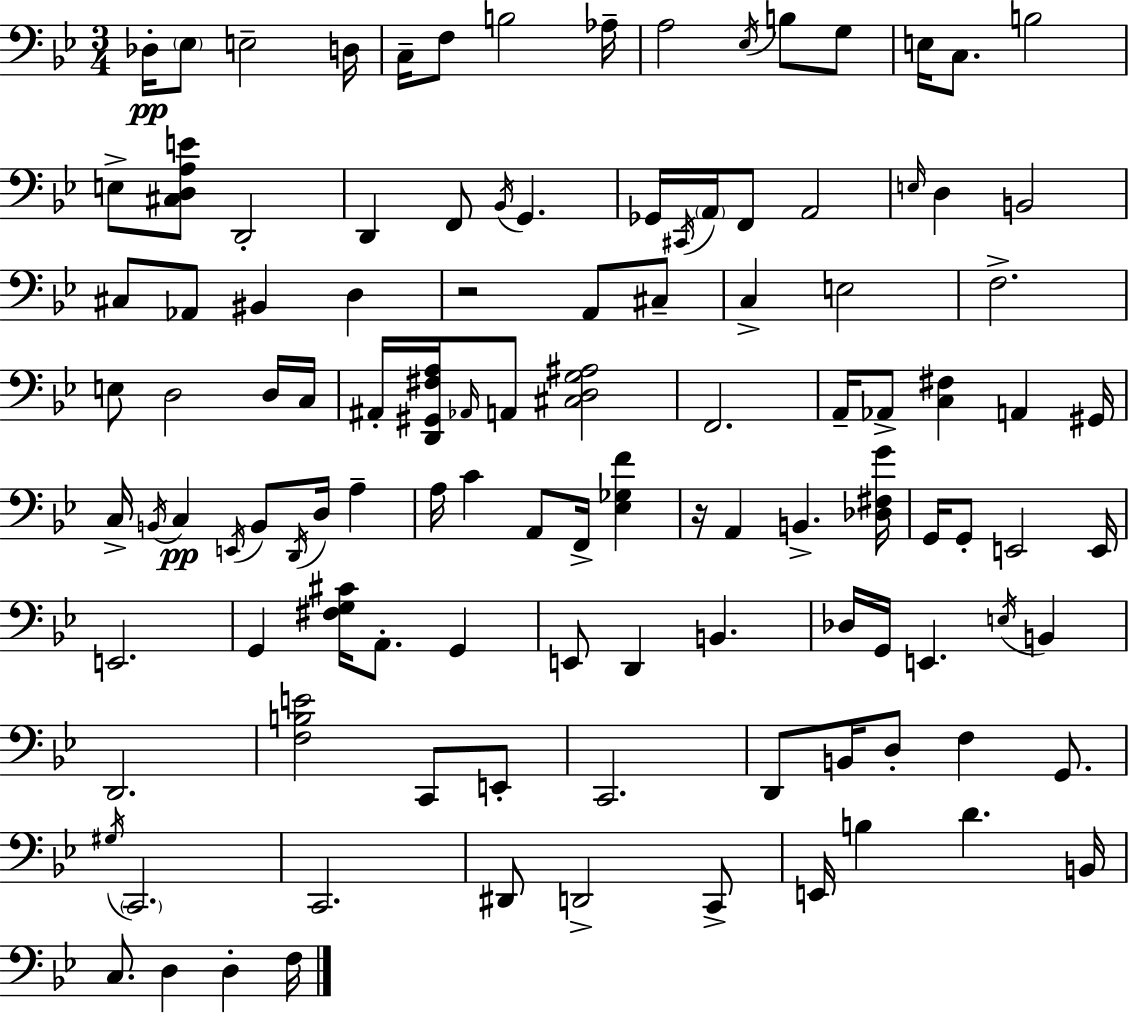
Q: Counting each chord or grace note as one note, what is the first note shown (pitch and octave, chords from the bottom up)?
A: Db3